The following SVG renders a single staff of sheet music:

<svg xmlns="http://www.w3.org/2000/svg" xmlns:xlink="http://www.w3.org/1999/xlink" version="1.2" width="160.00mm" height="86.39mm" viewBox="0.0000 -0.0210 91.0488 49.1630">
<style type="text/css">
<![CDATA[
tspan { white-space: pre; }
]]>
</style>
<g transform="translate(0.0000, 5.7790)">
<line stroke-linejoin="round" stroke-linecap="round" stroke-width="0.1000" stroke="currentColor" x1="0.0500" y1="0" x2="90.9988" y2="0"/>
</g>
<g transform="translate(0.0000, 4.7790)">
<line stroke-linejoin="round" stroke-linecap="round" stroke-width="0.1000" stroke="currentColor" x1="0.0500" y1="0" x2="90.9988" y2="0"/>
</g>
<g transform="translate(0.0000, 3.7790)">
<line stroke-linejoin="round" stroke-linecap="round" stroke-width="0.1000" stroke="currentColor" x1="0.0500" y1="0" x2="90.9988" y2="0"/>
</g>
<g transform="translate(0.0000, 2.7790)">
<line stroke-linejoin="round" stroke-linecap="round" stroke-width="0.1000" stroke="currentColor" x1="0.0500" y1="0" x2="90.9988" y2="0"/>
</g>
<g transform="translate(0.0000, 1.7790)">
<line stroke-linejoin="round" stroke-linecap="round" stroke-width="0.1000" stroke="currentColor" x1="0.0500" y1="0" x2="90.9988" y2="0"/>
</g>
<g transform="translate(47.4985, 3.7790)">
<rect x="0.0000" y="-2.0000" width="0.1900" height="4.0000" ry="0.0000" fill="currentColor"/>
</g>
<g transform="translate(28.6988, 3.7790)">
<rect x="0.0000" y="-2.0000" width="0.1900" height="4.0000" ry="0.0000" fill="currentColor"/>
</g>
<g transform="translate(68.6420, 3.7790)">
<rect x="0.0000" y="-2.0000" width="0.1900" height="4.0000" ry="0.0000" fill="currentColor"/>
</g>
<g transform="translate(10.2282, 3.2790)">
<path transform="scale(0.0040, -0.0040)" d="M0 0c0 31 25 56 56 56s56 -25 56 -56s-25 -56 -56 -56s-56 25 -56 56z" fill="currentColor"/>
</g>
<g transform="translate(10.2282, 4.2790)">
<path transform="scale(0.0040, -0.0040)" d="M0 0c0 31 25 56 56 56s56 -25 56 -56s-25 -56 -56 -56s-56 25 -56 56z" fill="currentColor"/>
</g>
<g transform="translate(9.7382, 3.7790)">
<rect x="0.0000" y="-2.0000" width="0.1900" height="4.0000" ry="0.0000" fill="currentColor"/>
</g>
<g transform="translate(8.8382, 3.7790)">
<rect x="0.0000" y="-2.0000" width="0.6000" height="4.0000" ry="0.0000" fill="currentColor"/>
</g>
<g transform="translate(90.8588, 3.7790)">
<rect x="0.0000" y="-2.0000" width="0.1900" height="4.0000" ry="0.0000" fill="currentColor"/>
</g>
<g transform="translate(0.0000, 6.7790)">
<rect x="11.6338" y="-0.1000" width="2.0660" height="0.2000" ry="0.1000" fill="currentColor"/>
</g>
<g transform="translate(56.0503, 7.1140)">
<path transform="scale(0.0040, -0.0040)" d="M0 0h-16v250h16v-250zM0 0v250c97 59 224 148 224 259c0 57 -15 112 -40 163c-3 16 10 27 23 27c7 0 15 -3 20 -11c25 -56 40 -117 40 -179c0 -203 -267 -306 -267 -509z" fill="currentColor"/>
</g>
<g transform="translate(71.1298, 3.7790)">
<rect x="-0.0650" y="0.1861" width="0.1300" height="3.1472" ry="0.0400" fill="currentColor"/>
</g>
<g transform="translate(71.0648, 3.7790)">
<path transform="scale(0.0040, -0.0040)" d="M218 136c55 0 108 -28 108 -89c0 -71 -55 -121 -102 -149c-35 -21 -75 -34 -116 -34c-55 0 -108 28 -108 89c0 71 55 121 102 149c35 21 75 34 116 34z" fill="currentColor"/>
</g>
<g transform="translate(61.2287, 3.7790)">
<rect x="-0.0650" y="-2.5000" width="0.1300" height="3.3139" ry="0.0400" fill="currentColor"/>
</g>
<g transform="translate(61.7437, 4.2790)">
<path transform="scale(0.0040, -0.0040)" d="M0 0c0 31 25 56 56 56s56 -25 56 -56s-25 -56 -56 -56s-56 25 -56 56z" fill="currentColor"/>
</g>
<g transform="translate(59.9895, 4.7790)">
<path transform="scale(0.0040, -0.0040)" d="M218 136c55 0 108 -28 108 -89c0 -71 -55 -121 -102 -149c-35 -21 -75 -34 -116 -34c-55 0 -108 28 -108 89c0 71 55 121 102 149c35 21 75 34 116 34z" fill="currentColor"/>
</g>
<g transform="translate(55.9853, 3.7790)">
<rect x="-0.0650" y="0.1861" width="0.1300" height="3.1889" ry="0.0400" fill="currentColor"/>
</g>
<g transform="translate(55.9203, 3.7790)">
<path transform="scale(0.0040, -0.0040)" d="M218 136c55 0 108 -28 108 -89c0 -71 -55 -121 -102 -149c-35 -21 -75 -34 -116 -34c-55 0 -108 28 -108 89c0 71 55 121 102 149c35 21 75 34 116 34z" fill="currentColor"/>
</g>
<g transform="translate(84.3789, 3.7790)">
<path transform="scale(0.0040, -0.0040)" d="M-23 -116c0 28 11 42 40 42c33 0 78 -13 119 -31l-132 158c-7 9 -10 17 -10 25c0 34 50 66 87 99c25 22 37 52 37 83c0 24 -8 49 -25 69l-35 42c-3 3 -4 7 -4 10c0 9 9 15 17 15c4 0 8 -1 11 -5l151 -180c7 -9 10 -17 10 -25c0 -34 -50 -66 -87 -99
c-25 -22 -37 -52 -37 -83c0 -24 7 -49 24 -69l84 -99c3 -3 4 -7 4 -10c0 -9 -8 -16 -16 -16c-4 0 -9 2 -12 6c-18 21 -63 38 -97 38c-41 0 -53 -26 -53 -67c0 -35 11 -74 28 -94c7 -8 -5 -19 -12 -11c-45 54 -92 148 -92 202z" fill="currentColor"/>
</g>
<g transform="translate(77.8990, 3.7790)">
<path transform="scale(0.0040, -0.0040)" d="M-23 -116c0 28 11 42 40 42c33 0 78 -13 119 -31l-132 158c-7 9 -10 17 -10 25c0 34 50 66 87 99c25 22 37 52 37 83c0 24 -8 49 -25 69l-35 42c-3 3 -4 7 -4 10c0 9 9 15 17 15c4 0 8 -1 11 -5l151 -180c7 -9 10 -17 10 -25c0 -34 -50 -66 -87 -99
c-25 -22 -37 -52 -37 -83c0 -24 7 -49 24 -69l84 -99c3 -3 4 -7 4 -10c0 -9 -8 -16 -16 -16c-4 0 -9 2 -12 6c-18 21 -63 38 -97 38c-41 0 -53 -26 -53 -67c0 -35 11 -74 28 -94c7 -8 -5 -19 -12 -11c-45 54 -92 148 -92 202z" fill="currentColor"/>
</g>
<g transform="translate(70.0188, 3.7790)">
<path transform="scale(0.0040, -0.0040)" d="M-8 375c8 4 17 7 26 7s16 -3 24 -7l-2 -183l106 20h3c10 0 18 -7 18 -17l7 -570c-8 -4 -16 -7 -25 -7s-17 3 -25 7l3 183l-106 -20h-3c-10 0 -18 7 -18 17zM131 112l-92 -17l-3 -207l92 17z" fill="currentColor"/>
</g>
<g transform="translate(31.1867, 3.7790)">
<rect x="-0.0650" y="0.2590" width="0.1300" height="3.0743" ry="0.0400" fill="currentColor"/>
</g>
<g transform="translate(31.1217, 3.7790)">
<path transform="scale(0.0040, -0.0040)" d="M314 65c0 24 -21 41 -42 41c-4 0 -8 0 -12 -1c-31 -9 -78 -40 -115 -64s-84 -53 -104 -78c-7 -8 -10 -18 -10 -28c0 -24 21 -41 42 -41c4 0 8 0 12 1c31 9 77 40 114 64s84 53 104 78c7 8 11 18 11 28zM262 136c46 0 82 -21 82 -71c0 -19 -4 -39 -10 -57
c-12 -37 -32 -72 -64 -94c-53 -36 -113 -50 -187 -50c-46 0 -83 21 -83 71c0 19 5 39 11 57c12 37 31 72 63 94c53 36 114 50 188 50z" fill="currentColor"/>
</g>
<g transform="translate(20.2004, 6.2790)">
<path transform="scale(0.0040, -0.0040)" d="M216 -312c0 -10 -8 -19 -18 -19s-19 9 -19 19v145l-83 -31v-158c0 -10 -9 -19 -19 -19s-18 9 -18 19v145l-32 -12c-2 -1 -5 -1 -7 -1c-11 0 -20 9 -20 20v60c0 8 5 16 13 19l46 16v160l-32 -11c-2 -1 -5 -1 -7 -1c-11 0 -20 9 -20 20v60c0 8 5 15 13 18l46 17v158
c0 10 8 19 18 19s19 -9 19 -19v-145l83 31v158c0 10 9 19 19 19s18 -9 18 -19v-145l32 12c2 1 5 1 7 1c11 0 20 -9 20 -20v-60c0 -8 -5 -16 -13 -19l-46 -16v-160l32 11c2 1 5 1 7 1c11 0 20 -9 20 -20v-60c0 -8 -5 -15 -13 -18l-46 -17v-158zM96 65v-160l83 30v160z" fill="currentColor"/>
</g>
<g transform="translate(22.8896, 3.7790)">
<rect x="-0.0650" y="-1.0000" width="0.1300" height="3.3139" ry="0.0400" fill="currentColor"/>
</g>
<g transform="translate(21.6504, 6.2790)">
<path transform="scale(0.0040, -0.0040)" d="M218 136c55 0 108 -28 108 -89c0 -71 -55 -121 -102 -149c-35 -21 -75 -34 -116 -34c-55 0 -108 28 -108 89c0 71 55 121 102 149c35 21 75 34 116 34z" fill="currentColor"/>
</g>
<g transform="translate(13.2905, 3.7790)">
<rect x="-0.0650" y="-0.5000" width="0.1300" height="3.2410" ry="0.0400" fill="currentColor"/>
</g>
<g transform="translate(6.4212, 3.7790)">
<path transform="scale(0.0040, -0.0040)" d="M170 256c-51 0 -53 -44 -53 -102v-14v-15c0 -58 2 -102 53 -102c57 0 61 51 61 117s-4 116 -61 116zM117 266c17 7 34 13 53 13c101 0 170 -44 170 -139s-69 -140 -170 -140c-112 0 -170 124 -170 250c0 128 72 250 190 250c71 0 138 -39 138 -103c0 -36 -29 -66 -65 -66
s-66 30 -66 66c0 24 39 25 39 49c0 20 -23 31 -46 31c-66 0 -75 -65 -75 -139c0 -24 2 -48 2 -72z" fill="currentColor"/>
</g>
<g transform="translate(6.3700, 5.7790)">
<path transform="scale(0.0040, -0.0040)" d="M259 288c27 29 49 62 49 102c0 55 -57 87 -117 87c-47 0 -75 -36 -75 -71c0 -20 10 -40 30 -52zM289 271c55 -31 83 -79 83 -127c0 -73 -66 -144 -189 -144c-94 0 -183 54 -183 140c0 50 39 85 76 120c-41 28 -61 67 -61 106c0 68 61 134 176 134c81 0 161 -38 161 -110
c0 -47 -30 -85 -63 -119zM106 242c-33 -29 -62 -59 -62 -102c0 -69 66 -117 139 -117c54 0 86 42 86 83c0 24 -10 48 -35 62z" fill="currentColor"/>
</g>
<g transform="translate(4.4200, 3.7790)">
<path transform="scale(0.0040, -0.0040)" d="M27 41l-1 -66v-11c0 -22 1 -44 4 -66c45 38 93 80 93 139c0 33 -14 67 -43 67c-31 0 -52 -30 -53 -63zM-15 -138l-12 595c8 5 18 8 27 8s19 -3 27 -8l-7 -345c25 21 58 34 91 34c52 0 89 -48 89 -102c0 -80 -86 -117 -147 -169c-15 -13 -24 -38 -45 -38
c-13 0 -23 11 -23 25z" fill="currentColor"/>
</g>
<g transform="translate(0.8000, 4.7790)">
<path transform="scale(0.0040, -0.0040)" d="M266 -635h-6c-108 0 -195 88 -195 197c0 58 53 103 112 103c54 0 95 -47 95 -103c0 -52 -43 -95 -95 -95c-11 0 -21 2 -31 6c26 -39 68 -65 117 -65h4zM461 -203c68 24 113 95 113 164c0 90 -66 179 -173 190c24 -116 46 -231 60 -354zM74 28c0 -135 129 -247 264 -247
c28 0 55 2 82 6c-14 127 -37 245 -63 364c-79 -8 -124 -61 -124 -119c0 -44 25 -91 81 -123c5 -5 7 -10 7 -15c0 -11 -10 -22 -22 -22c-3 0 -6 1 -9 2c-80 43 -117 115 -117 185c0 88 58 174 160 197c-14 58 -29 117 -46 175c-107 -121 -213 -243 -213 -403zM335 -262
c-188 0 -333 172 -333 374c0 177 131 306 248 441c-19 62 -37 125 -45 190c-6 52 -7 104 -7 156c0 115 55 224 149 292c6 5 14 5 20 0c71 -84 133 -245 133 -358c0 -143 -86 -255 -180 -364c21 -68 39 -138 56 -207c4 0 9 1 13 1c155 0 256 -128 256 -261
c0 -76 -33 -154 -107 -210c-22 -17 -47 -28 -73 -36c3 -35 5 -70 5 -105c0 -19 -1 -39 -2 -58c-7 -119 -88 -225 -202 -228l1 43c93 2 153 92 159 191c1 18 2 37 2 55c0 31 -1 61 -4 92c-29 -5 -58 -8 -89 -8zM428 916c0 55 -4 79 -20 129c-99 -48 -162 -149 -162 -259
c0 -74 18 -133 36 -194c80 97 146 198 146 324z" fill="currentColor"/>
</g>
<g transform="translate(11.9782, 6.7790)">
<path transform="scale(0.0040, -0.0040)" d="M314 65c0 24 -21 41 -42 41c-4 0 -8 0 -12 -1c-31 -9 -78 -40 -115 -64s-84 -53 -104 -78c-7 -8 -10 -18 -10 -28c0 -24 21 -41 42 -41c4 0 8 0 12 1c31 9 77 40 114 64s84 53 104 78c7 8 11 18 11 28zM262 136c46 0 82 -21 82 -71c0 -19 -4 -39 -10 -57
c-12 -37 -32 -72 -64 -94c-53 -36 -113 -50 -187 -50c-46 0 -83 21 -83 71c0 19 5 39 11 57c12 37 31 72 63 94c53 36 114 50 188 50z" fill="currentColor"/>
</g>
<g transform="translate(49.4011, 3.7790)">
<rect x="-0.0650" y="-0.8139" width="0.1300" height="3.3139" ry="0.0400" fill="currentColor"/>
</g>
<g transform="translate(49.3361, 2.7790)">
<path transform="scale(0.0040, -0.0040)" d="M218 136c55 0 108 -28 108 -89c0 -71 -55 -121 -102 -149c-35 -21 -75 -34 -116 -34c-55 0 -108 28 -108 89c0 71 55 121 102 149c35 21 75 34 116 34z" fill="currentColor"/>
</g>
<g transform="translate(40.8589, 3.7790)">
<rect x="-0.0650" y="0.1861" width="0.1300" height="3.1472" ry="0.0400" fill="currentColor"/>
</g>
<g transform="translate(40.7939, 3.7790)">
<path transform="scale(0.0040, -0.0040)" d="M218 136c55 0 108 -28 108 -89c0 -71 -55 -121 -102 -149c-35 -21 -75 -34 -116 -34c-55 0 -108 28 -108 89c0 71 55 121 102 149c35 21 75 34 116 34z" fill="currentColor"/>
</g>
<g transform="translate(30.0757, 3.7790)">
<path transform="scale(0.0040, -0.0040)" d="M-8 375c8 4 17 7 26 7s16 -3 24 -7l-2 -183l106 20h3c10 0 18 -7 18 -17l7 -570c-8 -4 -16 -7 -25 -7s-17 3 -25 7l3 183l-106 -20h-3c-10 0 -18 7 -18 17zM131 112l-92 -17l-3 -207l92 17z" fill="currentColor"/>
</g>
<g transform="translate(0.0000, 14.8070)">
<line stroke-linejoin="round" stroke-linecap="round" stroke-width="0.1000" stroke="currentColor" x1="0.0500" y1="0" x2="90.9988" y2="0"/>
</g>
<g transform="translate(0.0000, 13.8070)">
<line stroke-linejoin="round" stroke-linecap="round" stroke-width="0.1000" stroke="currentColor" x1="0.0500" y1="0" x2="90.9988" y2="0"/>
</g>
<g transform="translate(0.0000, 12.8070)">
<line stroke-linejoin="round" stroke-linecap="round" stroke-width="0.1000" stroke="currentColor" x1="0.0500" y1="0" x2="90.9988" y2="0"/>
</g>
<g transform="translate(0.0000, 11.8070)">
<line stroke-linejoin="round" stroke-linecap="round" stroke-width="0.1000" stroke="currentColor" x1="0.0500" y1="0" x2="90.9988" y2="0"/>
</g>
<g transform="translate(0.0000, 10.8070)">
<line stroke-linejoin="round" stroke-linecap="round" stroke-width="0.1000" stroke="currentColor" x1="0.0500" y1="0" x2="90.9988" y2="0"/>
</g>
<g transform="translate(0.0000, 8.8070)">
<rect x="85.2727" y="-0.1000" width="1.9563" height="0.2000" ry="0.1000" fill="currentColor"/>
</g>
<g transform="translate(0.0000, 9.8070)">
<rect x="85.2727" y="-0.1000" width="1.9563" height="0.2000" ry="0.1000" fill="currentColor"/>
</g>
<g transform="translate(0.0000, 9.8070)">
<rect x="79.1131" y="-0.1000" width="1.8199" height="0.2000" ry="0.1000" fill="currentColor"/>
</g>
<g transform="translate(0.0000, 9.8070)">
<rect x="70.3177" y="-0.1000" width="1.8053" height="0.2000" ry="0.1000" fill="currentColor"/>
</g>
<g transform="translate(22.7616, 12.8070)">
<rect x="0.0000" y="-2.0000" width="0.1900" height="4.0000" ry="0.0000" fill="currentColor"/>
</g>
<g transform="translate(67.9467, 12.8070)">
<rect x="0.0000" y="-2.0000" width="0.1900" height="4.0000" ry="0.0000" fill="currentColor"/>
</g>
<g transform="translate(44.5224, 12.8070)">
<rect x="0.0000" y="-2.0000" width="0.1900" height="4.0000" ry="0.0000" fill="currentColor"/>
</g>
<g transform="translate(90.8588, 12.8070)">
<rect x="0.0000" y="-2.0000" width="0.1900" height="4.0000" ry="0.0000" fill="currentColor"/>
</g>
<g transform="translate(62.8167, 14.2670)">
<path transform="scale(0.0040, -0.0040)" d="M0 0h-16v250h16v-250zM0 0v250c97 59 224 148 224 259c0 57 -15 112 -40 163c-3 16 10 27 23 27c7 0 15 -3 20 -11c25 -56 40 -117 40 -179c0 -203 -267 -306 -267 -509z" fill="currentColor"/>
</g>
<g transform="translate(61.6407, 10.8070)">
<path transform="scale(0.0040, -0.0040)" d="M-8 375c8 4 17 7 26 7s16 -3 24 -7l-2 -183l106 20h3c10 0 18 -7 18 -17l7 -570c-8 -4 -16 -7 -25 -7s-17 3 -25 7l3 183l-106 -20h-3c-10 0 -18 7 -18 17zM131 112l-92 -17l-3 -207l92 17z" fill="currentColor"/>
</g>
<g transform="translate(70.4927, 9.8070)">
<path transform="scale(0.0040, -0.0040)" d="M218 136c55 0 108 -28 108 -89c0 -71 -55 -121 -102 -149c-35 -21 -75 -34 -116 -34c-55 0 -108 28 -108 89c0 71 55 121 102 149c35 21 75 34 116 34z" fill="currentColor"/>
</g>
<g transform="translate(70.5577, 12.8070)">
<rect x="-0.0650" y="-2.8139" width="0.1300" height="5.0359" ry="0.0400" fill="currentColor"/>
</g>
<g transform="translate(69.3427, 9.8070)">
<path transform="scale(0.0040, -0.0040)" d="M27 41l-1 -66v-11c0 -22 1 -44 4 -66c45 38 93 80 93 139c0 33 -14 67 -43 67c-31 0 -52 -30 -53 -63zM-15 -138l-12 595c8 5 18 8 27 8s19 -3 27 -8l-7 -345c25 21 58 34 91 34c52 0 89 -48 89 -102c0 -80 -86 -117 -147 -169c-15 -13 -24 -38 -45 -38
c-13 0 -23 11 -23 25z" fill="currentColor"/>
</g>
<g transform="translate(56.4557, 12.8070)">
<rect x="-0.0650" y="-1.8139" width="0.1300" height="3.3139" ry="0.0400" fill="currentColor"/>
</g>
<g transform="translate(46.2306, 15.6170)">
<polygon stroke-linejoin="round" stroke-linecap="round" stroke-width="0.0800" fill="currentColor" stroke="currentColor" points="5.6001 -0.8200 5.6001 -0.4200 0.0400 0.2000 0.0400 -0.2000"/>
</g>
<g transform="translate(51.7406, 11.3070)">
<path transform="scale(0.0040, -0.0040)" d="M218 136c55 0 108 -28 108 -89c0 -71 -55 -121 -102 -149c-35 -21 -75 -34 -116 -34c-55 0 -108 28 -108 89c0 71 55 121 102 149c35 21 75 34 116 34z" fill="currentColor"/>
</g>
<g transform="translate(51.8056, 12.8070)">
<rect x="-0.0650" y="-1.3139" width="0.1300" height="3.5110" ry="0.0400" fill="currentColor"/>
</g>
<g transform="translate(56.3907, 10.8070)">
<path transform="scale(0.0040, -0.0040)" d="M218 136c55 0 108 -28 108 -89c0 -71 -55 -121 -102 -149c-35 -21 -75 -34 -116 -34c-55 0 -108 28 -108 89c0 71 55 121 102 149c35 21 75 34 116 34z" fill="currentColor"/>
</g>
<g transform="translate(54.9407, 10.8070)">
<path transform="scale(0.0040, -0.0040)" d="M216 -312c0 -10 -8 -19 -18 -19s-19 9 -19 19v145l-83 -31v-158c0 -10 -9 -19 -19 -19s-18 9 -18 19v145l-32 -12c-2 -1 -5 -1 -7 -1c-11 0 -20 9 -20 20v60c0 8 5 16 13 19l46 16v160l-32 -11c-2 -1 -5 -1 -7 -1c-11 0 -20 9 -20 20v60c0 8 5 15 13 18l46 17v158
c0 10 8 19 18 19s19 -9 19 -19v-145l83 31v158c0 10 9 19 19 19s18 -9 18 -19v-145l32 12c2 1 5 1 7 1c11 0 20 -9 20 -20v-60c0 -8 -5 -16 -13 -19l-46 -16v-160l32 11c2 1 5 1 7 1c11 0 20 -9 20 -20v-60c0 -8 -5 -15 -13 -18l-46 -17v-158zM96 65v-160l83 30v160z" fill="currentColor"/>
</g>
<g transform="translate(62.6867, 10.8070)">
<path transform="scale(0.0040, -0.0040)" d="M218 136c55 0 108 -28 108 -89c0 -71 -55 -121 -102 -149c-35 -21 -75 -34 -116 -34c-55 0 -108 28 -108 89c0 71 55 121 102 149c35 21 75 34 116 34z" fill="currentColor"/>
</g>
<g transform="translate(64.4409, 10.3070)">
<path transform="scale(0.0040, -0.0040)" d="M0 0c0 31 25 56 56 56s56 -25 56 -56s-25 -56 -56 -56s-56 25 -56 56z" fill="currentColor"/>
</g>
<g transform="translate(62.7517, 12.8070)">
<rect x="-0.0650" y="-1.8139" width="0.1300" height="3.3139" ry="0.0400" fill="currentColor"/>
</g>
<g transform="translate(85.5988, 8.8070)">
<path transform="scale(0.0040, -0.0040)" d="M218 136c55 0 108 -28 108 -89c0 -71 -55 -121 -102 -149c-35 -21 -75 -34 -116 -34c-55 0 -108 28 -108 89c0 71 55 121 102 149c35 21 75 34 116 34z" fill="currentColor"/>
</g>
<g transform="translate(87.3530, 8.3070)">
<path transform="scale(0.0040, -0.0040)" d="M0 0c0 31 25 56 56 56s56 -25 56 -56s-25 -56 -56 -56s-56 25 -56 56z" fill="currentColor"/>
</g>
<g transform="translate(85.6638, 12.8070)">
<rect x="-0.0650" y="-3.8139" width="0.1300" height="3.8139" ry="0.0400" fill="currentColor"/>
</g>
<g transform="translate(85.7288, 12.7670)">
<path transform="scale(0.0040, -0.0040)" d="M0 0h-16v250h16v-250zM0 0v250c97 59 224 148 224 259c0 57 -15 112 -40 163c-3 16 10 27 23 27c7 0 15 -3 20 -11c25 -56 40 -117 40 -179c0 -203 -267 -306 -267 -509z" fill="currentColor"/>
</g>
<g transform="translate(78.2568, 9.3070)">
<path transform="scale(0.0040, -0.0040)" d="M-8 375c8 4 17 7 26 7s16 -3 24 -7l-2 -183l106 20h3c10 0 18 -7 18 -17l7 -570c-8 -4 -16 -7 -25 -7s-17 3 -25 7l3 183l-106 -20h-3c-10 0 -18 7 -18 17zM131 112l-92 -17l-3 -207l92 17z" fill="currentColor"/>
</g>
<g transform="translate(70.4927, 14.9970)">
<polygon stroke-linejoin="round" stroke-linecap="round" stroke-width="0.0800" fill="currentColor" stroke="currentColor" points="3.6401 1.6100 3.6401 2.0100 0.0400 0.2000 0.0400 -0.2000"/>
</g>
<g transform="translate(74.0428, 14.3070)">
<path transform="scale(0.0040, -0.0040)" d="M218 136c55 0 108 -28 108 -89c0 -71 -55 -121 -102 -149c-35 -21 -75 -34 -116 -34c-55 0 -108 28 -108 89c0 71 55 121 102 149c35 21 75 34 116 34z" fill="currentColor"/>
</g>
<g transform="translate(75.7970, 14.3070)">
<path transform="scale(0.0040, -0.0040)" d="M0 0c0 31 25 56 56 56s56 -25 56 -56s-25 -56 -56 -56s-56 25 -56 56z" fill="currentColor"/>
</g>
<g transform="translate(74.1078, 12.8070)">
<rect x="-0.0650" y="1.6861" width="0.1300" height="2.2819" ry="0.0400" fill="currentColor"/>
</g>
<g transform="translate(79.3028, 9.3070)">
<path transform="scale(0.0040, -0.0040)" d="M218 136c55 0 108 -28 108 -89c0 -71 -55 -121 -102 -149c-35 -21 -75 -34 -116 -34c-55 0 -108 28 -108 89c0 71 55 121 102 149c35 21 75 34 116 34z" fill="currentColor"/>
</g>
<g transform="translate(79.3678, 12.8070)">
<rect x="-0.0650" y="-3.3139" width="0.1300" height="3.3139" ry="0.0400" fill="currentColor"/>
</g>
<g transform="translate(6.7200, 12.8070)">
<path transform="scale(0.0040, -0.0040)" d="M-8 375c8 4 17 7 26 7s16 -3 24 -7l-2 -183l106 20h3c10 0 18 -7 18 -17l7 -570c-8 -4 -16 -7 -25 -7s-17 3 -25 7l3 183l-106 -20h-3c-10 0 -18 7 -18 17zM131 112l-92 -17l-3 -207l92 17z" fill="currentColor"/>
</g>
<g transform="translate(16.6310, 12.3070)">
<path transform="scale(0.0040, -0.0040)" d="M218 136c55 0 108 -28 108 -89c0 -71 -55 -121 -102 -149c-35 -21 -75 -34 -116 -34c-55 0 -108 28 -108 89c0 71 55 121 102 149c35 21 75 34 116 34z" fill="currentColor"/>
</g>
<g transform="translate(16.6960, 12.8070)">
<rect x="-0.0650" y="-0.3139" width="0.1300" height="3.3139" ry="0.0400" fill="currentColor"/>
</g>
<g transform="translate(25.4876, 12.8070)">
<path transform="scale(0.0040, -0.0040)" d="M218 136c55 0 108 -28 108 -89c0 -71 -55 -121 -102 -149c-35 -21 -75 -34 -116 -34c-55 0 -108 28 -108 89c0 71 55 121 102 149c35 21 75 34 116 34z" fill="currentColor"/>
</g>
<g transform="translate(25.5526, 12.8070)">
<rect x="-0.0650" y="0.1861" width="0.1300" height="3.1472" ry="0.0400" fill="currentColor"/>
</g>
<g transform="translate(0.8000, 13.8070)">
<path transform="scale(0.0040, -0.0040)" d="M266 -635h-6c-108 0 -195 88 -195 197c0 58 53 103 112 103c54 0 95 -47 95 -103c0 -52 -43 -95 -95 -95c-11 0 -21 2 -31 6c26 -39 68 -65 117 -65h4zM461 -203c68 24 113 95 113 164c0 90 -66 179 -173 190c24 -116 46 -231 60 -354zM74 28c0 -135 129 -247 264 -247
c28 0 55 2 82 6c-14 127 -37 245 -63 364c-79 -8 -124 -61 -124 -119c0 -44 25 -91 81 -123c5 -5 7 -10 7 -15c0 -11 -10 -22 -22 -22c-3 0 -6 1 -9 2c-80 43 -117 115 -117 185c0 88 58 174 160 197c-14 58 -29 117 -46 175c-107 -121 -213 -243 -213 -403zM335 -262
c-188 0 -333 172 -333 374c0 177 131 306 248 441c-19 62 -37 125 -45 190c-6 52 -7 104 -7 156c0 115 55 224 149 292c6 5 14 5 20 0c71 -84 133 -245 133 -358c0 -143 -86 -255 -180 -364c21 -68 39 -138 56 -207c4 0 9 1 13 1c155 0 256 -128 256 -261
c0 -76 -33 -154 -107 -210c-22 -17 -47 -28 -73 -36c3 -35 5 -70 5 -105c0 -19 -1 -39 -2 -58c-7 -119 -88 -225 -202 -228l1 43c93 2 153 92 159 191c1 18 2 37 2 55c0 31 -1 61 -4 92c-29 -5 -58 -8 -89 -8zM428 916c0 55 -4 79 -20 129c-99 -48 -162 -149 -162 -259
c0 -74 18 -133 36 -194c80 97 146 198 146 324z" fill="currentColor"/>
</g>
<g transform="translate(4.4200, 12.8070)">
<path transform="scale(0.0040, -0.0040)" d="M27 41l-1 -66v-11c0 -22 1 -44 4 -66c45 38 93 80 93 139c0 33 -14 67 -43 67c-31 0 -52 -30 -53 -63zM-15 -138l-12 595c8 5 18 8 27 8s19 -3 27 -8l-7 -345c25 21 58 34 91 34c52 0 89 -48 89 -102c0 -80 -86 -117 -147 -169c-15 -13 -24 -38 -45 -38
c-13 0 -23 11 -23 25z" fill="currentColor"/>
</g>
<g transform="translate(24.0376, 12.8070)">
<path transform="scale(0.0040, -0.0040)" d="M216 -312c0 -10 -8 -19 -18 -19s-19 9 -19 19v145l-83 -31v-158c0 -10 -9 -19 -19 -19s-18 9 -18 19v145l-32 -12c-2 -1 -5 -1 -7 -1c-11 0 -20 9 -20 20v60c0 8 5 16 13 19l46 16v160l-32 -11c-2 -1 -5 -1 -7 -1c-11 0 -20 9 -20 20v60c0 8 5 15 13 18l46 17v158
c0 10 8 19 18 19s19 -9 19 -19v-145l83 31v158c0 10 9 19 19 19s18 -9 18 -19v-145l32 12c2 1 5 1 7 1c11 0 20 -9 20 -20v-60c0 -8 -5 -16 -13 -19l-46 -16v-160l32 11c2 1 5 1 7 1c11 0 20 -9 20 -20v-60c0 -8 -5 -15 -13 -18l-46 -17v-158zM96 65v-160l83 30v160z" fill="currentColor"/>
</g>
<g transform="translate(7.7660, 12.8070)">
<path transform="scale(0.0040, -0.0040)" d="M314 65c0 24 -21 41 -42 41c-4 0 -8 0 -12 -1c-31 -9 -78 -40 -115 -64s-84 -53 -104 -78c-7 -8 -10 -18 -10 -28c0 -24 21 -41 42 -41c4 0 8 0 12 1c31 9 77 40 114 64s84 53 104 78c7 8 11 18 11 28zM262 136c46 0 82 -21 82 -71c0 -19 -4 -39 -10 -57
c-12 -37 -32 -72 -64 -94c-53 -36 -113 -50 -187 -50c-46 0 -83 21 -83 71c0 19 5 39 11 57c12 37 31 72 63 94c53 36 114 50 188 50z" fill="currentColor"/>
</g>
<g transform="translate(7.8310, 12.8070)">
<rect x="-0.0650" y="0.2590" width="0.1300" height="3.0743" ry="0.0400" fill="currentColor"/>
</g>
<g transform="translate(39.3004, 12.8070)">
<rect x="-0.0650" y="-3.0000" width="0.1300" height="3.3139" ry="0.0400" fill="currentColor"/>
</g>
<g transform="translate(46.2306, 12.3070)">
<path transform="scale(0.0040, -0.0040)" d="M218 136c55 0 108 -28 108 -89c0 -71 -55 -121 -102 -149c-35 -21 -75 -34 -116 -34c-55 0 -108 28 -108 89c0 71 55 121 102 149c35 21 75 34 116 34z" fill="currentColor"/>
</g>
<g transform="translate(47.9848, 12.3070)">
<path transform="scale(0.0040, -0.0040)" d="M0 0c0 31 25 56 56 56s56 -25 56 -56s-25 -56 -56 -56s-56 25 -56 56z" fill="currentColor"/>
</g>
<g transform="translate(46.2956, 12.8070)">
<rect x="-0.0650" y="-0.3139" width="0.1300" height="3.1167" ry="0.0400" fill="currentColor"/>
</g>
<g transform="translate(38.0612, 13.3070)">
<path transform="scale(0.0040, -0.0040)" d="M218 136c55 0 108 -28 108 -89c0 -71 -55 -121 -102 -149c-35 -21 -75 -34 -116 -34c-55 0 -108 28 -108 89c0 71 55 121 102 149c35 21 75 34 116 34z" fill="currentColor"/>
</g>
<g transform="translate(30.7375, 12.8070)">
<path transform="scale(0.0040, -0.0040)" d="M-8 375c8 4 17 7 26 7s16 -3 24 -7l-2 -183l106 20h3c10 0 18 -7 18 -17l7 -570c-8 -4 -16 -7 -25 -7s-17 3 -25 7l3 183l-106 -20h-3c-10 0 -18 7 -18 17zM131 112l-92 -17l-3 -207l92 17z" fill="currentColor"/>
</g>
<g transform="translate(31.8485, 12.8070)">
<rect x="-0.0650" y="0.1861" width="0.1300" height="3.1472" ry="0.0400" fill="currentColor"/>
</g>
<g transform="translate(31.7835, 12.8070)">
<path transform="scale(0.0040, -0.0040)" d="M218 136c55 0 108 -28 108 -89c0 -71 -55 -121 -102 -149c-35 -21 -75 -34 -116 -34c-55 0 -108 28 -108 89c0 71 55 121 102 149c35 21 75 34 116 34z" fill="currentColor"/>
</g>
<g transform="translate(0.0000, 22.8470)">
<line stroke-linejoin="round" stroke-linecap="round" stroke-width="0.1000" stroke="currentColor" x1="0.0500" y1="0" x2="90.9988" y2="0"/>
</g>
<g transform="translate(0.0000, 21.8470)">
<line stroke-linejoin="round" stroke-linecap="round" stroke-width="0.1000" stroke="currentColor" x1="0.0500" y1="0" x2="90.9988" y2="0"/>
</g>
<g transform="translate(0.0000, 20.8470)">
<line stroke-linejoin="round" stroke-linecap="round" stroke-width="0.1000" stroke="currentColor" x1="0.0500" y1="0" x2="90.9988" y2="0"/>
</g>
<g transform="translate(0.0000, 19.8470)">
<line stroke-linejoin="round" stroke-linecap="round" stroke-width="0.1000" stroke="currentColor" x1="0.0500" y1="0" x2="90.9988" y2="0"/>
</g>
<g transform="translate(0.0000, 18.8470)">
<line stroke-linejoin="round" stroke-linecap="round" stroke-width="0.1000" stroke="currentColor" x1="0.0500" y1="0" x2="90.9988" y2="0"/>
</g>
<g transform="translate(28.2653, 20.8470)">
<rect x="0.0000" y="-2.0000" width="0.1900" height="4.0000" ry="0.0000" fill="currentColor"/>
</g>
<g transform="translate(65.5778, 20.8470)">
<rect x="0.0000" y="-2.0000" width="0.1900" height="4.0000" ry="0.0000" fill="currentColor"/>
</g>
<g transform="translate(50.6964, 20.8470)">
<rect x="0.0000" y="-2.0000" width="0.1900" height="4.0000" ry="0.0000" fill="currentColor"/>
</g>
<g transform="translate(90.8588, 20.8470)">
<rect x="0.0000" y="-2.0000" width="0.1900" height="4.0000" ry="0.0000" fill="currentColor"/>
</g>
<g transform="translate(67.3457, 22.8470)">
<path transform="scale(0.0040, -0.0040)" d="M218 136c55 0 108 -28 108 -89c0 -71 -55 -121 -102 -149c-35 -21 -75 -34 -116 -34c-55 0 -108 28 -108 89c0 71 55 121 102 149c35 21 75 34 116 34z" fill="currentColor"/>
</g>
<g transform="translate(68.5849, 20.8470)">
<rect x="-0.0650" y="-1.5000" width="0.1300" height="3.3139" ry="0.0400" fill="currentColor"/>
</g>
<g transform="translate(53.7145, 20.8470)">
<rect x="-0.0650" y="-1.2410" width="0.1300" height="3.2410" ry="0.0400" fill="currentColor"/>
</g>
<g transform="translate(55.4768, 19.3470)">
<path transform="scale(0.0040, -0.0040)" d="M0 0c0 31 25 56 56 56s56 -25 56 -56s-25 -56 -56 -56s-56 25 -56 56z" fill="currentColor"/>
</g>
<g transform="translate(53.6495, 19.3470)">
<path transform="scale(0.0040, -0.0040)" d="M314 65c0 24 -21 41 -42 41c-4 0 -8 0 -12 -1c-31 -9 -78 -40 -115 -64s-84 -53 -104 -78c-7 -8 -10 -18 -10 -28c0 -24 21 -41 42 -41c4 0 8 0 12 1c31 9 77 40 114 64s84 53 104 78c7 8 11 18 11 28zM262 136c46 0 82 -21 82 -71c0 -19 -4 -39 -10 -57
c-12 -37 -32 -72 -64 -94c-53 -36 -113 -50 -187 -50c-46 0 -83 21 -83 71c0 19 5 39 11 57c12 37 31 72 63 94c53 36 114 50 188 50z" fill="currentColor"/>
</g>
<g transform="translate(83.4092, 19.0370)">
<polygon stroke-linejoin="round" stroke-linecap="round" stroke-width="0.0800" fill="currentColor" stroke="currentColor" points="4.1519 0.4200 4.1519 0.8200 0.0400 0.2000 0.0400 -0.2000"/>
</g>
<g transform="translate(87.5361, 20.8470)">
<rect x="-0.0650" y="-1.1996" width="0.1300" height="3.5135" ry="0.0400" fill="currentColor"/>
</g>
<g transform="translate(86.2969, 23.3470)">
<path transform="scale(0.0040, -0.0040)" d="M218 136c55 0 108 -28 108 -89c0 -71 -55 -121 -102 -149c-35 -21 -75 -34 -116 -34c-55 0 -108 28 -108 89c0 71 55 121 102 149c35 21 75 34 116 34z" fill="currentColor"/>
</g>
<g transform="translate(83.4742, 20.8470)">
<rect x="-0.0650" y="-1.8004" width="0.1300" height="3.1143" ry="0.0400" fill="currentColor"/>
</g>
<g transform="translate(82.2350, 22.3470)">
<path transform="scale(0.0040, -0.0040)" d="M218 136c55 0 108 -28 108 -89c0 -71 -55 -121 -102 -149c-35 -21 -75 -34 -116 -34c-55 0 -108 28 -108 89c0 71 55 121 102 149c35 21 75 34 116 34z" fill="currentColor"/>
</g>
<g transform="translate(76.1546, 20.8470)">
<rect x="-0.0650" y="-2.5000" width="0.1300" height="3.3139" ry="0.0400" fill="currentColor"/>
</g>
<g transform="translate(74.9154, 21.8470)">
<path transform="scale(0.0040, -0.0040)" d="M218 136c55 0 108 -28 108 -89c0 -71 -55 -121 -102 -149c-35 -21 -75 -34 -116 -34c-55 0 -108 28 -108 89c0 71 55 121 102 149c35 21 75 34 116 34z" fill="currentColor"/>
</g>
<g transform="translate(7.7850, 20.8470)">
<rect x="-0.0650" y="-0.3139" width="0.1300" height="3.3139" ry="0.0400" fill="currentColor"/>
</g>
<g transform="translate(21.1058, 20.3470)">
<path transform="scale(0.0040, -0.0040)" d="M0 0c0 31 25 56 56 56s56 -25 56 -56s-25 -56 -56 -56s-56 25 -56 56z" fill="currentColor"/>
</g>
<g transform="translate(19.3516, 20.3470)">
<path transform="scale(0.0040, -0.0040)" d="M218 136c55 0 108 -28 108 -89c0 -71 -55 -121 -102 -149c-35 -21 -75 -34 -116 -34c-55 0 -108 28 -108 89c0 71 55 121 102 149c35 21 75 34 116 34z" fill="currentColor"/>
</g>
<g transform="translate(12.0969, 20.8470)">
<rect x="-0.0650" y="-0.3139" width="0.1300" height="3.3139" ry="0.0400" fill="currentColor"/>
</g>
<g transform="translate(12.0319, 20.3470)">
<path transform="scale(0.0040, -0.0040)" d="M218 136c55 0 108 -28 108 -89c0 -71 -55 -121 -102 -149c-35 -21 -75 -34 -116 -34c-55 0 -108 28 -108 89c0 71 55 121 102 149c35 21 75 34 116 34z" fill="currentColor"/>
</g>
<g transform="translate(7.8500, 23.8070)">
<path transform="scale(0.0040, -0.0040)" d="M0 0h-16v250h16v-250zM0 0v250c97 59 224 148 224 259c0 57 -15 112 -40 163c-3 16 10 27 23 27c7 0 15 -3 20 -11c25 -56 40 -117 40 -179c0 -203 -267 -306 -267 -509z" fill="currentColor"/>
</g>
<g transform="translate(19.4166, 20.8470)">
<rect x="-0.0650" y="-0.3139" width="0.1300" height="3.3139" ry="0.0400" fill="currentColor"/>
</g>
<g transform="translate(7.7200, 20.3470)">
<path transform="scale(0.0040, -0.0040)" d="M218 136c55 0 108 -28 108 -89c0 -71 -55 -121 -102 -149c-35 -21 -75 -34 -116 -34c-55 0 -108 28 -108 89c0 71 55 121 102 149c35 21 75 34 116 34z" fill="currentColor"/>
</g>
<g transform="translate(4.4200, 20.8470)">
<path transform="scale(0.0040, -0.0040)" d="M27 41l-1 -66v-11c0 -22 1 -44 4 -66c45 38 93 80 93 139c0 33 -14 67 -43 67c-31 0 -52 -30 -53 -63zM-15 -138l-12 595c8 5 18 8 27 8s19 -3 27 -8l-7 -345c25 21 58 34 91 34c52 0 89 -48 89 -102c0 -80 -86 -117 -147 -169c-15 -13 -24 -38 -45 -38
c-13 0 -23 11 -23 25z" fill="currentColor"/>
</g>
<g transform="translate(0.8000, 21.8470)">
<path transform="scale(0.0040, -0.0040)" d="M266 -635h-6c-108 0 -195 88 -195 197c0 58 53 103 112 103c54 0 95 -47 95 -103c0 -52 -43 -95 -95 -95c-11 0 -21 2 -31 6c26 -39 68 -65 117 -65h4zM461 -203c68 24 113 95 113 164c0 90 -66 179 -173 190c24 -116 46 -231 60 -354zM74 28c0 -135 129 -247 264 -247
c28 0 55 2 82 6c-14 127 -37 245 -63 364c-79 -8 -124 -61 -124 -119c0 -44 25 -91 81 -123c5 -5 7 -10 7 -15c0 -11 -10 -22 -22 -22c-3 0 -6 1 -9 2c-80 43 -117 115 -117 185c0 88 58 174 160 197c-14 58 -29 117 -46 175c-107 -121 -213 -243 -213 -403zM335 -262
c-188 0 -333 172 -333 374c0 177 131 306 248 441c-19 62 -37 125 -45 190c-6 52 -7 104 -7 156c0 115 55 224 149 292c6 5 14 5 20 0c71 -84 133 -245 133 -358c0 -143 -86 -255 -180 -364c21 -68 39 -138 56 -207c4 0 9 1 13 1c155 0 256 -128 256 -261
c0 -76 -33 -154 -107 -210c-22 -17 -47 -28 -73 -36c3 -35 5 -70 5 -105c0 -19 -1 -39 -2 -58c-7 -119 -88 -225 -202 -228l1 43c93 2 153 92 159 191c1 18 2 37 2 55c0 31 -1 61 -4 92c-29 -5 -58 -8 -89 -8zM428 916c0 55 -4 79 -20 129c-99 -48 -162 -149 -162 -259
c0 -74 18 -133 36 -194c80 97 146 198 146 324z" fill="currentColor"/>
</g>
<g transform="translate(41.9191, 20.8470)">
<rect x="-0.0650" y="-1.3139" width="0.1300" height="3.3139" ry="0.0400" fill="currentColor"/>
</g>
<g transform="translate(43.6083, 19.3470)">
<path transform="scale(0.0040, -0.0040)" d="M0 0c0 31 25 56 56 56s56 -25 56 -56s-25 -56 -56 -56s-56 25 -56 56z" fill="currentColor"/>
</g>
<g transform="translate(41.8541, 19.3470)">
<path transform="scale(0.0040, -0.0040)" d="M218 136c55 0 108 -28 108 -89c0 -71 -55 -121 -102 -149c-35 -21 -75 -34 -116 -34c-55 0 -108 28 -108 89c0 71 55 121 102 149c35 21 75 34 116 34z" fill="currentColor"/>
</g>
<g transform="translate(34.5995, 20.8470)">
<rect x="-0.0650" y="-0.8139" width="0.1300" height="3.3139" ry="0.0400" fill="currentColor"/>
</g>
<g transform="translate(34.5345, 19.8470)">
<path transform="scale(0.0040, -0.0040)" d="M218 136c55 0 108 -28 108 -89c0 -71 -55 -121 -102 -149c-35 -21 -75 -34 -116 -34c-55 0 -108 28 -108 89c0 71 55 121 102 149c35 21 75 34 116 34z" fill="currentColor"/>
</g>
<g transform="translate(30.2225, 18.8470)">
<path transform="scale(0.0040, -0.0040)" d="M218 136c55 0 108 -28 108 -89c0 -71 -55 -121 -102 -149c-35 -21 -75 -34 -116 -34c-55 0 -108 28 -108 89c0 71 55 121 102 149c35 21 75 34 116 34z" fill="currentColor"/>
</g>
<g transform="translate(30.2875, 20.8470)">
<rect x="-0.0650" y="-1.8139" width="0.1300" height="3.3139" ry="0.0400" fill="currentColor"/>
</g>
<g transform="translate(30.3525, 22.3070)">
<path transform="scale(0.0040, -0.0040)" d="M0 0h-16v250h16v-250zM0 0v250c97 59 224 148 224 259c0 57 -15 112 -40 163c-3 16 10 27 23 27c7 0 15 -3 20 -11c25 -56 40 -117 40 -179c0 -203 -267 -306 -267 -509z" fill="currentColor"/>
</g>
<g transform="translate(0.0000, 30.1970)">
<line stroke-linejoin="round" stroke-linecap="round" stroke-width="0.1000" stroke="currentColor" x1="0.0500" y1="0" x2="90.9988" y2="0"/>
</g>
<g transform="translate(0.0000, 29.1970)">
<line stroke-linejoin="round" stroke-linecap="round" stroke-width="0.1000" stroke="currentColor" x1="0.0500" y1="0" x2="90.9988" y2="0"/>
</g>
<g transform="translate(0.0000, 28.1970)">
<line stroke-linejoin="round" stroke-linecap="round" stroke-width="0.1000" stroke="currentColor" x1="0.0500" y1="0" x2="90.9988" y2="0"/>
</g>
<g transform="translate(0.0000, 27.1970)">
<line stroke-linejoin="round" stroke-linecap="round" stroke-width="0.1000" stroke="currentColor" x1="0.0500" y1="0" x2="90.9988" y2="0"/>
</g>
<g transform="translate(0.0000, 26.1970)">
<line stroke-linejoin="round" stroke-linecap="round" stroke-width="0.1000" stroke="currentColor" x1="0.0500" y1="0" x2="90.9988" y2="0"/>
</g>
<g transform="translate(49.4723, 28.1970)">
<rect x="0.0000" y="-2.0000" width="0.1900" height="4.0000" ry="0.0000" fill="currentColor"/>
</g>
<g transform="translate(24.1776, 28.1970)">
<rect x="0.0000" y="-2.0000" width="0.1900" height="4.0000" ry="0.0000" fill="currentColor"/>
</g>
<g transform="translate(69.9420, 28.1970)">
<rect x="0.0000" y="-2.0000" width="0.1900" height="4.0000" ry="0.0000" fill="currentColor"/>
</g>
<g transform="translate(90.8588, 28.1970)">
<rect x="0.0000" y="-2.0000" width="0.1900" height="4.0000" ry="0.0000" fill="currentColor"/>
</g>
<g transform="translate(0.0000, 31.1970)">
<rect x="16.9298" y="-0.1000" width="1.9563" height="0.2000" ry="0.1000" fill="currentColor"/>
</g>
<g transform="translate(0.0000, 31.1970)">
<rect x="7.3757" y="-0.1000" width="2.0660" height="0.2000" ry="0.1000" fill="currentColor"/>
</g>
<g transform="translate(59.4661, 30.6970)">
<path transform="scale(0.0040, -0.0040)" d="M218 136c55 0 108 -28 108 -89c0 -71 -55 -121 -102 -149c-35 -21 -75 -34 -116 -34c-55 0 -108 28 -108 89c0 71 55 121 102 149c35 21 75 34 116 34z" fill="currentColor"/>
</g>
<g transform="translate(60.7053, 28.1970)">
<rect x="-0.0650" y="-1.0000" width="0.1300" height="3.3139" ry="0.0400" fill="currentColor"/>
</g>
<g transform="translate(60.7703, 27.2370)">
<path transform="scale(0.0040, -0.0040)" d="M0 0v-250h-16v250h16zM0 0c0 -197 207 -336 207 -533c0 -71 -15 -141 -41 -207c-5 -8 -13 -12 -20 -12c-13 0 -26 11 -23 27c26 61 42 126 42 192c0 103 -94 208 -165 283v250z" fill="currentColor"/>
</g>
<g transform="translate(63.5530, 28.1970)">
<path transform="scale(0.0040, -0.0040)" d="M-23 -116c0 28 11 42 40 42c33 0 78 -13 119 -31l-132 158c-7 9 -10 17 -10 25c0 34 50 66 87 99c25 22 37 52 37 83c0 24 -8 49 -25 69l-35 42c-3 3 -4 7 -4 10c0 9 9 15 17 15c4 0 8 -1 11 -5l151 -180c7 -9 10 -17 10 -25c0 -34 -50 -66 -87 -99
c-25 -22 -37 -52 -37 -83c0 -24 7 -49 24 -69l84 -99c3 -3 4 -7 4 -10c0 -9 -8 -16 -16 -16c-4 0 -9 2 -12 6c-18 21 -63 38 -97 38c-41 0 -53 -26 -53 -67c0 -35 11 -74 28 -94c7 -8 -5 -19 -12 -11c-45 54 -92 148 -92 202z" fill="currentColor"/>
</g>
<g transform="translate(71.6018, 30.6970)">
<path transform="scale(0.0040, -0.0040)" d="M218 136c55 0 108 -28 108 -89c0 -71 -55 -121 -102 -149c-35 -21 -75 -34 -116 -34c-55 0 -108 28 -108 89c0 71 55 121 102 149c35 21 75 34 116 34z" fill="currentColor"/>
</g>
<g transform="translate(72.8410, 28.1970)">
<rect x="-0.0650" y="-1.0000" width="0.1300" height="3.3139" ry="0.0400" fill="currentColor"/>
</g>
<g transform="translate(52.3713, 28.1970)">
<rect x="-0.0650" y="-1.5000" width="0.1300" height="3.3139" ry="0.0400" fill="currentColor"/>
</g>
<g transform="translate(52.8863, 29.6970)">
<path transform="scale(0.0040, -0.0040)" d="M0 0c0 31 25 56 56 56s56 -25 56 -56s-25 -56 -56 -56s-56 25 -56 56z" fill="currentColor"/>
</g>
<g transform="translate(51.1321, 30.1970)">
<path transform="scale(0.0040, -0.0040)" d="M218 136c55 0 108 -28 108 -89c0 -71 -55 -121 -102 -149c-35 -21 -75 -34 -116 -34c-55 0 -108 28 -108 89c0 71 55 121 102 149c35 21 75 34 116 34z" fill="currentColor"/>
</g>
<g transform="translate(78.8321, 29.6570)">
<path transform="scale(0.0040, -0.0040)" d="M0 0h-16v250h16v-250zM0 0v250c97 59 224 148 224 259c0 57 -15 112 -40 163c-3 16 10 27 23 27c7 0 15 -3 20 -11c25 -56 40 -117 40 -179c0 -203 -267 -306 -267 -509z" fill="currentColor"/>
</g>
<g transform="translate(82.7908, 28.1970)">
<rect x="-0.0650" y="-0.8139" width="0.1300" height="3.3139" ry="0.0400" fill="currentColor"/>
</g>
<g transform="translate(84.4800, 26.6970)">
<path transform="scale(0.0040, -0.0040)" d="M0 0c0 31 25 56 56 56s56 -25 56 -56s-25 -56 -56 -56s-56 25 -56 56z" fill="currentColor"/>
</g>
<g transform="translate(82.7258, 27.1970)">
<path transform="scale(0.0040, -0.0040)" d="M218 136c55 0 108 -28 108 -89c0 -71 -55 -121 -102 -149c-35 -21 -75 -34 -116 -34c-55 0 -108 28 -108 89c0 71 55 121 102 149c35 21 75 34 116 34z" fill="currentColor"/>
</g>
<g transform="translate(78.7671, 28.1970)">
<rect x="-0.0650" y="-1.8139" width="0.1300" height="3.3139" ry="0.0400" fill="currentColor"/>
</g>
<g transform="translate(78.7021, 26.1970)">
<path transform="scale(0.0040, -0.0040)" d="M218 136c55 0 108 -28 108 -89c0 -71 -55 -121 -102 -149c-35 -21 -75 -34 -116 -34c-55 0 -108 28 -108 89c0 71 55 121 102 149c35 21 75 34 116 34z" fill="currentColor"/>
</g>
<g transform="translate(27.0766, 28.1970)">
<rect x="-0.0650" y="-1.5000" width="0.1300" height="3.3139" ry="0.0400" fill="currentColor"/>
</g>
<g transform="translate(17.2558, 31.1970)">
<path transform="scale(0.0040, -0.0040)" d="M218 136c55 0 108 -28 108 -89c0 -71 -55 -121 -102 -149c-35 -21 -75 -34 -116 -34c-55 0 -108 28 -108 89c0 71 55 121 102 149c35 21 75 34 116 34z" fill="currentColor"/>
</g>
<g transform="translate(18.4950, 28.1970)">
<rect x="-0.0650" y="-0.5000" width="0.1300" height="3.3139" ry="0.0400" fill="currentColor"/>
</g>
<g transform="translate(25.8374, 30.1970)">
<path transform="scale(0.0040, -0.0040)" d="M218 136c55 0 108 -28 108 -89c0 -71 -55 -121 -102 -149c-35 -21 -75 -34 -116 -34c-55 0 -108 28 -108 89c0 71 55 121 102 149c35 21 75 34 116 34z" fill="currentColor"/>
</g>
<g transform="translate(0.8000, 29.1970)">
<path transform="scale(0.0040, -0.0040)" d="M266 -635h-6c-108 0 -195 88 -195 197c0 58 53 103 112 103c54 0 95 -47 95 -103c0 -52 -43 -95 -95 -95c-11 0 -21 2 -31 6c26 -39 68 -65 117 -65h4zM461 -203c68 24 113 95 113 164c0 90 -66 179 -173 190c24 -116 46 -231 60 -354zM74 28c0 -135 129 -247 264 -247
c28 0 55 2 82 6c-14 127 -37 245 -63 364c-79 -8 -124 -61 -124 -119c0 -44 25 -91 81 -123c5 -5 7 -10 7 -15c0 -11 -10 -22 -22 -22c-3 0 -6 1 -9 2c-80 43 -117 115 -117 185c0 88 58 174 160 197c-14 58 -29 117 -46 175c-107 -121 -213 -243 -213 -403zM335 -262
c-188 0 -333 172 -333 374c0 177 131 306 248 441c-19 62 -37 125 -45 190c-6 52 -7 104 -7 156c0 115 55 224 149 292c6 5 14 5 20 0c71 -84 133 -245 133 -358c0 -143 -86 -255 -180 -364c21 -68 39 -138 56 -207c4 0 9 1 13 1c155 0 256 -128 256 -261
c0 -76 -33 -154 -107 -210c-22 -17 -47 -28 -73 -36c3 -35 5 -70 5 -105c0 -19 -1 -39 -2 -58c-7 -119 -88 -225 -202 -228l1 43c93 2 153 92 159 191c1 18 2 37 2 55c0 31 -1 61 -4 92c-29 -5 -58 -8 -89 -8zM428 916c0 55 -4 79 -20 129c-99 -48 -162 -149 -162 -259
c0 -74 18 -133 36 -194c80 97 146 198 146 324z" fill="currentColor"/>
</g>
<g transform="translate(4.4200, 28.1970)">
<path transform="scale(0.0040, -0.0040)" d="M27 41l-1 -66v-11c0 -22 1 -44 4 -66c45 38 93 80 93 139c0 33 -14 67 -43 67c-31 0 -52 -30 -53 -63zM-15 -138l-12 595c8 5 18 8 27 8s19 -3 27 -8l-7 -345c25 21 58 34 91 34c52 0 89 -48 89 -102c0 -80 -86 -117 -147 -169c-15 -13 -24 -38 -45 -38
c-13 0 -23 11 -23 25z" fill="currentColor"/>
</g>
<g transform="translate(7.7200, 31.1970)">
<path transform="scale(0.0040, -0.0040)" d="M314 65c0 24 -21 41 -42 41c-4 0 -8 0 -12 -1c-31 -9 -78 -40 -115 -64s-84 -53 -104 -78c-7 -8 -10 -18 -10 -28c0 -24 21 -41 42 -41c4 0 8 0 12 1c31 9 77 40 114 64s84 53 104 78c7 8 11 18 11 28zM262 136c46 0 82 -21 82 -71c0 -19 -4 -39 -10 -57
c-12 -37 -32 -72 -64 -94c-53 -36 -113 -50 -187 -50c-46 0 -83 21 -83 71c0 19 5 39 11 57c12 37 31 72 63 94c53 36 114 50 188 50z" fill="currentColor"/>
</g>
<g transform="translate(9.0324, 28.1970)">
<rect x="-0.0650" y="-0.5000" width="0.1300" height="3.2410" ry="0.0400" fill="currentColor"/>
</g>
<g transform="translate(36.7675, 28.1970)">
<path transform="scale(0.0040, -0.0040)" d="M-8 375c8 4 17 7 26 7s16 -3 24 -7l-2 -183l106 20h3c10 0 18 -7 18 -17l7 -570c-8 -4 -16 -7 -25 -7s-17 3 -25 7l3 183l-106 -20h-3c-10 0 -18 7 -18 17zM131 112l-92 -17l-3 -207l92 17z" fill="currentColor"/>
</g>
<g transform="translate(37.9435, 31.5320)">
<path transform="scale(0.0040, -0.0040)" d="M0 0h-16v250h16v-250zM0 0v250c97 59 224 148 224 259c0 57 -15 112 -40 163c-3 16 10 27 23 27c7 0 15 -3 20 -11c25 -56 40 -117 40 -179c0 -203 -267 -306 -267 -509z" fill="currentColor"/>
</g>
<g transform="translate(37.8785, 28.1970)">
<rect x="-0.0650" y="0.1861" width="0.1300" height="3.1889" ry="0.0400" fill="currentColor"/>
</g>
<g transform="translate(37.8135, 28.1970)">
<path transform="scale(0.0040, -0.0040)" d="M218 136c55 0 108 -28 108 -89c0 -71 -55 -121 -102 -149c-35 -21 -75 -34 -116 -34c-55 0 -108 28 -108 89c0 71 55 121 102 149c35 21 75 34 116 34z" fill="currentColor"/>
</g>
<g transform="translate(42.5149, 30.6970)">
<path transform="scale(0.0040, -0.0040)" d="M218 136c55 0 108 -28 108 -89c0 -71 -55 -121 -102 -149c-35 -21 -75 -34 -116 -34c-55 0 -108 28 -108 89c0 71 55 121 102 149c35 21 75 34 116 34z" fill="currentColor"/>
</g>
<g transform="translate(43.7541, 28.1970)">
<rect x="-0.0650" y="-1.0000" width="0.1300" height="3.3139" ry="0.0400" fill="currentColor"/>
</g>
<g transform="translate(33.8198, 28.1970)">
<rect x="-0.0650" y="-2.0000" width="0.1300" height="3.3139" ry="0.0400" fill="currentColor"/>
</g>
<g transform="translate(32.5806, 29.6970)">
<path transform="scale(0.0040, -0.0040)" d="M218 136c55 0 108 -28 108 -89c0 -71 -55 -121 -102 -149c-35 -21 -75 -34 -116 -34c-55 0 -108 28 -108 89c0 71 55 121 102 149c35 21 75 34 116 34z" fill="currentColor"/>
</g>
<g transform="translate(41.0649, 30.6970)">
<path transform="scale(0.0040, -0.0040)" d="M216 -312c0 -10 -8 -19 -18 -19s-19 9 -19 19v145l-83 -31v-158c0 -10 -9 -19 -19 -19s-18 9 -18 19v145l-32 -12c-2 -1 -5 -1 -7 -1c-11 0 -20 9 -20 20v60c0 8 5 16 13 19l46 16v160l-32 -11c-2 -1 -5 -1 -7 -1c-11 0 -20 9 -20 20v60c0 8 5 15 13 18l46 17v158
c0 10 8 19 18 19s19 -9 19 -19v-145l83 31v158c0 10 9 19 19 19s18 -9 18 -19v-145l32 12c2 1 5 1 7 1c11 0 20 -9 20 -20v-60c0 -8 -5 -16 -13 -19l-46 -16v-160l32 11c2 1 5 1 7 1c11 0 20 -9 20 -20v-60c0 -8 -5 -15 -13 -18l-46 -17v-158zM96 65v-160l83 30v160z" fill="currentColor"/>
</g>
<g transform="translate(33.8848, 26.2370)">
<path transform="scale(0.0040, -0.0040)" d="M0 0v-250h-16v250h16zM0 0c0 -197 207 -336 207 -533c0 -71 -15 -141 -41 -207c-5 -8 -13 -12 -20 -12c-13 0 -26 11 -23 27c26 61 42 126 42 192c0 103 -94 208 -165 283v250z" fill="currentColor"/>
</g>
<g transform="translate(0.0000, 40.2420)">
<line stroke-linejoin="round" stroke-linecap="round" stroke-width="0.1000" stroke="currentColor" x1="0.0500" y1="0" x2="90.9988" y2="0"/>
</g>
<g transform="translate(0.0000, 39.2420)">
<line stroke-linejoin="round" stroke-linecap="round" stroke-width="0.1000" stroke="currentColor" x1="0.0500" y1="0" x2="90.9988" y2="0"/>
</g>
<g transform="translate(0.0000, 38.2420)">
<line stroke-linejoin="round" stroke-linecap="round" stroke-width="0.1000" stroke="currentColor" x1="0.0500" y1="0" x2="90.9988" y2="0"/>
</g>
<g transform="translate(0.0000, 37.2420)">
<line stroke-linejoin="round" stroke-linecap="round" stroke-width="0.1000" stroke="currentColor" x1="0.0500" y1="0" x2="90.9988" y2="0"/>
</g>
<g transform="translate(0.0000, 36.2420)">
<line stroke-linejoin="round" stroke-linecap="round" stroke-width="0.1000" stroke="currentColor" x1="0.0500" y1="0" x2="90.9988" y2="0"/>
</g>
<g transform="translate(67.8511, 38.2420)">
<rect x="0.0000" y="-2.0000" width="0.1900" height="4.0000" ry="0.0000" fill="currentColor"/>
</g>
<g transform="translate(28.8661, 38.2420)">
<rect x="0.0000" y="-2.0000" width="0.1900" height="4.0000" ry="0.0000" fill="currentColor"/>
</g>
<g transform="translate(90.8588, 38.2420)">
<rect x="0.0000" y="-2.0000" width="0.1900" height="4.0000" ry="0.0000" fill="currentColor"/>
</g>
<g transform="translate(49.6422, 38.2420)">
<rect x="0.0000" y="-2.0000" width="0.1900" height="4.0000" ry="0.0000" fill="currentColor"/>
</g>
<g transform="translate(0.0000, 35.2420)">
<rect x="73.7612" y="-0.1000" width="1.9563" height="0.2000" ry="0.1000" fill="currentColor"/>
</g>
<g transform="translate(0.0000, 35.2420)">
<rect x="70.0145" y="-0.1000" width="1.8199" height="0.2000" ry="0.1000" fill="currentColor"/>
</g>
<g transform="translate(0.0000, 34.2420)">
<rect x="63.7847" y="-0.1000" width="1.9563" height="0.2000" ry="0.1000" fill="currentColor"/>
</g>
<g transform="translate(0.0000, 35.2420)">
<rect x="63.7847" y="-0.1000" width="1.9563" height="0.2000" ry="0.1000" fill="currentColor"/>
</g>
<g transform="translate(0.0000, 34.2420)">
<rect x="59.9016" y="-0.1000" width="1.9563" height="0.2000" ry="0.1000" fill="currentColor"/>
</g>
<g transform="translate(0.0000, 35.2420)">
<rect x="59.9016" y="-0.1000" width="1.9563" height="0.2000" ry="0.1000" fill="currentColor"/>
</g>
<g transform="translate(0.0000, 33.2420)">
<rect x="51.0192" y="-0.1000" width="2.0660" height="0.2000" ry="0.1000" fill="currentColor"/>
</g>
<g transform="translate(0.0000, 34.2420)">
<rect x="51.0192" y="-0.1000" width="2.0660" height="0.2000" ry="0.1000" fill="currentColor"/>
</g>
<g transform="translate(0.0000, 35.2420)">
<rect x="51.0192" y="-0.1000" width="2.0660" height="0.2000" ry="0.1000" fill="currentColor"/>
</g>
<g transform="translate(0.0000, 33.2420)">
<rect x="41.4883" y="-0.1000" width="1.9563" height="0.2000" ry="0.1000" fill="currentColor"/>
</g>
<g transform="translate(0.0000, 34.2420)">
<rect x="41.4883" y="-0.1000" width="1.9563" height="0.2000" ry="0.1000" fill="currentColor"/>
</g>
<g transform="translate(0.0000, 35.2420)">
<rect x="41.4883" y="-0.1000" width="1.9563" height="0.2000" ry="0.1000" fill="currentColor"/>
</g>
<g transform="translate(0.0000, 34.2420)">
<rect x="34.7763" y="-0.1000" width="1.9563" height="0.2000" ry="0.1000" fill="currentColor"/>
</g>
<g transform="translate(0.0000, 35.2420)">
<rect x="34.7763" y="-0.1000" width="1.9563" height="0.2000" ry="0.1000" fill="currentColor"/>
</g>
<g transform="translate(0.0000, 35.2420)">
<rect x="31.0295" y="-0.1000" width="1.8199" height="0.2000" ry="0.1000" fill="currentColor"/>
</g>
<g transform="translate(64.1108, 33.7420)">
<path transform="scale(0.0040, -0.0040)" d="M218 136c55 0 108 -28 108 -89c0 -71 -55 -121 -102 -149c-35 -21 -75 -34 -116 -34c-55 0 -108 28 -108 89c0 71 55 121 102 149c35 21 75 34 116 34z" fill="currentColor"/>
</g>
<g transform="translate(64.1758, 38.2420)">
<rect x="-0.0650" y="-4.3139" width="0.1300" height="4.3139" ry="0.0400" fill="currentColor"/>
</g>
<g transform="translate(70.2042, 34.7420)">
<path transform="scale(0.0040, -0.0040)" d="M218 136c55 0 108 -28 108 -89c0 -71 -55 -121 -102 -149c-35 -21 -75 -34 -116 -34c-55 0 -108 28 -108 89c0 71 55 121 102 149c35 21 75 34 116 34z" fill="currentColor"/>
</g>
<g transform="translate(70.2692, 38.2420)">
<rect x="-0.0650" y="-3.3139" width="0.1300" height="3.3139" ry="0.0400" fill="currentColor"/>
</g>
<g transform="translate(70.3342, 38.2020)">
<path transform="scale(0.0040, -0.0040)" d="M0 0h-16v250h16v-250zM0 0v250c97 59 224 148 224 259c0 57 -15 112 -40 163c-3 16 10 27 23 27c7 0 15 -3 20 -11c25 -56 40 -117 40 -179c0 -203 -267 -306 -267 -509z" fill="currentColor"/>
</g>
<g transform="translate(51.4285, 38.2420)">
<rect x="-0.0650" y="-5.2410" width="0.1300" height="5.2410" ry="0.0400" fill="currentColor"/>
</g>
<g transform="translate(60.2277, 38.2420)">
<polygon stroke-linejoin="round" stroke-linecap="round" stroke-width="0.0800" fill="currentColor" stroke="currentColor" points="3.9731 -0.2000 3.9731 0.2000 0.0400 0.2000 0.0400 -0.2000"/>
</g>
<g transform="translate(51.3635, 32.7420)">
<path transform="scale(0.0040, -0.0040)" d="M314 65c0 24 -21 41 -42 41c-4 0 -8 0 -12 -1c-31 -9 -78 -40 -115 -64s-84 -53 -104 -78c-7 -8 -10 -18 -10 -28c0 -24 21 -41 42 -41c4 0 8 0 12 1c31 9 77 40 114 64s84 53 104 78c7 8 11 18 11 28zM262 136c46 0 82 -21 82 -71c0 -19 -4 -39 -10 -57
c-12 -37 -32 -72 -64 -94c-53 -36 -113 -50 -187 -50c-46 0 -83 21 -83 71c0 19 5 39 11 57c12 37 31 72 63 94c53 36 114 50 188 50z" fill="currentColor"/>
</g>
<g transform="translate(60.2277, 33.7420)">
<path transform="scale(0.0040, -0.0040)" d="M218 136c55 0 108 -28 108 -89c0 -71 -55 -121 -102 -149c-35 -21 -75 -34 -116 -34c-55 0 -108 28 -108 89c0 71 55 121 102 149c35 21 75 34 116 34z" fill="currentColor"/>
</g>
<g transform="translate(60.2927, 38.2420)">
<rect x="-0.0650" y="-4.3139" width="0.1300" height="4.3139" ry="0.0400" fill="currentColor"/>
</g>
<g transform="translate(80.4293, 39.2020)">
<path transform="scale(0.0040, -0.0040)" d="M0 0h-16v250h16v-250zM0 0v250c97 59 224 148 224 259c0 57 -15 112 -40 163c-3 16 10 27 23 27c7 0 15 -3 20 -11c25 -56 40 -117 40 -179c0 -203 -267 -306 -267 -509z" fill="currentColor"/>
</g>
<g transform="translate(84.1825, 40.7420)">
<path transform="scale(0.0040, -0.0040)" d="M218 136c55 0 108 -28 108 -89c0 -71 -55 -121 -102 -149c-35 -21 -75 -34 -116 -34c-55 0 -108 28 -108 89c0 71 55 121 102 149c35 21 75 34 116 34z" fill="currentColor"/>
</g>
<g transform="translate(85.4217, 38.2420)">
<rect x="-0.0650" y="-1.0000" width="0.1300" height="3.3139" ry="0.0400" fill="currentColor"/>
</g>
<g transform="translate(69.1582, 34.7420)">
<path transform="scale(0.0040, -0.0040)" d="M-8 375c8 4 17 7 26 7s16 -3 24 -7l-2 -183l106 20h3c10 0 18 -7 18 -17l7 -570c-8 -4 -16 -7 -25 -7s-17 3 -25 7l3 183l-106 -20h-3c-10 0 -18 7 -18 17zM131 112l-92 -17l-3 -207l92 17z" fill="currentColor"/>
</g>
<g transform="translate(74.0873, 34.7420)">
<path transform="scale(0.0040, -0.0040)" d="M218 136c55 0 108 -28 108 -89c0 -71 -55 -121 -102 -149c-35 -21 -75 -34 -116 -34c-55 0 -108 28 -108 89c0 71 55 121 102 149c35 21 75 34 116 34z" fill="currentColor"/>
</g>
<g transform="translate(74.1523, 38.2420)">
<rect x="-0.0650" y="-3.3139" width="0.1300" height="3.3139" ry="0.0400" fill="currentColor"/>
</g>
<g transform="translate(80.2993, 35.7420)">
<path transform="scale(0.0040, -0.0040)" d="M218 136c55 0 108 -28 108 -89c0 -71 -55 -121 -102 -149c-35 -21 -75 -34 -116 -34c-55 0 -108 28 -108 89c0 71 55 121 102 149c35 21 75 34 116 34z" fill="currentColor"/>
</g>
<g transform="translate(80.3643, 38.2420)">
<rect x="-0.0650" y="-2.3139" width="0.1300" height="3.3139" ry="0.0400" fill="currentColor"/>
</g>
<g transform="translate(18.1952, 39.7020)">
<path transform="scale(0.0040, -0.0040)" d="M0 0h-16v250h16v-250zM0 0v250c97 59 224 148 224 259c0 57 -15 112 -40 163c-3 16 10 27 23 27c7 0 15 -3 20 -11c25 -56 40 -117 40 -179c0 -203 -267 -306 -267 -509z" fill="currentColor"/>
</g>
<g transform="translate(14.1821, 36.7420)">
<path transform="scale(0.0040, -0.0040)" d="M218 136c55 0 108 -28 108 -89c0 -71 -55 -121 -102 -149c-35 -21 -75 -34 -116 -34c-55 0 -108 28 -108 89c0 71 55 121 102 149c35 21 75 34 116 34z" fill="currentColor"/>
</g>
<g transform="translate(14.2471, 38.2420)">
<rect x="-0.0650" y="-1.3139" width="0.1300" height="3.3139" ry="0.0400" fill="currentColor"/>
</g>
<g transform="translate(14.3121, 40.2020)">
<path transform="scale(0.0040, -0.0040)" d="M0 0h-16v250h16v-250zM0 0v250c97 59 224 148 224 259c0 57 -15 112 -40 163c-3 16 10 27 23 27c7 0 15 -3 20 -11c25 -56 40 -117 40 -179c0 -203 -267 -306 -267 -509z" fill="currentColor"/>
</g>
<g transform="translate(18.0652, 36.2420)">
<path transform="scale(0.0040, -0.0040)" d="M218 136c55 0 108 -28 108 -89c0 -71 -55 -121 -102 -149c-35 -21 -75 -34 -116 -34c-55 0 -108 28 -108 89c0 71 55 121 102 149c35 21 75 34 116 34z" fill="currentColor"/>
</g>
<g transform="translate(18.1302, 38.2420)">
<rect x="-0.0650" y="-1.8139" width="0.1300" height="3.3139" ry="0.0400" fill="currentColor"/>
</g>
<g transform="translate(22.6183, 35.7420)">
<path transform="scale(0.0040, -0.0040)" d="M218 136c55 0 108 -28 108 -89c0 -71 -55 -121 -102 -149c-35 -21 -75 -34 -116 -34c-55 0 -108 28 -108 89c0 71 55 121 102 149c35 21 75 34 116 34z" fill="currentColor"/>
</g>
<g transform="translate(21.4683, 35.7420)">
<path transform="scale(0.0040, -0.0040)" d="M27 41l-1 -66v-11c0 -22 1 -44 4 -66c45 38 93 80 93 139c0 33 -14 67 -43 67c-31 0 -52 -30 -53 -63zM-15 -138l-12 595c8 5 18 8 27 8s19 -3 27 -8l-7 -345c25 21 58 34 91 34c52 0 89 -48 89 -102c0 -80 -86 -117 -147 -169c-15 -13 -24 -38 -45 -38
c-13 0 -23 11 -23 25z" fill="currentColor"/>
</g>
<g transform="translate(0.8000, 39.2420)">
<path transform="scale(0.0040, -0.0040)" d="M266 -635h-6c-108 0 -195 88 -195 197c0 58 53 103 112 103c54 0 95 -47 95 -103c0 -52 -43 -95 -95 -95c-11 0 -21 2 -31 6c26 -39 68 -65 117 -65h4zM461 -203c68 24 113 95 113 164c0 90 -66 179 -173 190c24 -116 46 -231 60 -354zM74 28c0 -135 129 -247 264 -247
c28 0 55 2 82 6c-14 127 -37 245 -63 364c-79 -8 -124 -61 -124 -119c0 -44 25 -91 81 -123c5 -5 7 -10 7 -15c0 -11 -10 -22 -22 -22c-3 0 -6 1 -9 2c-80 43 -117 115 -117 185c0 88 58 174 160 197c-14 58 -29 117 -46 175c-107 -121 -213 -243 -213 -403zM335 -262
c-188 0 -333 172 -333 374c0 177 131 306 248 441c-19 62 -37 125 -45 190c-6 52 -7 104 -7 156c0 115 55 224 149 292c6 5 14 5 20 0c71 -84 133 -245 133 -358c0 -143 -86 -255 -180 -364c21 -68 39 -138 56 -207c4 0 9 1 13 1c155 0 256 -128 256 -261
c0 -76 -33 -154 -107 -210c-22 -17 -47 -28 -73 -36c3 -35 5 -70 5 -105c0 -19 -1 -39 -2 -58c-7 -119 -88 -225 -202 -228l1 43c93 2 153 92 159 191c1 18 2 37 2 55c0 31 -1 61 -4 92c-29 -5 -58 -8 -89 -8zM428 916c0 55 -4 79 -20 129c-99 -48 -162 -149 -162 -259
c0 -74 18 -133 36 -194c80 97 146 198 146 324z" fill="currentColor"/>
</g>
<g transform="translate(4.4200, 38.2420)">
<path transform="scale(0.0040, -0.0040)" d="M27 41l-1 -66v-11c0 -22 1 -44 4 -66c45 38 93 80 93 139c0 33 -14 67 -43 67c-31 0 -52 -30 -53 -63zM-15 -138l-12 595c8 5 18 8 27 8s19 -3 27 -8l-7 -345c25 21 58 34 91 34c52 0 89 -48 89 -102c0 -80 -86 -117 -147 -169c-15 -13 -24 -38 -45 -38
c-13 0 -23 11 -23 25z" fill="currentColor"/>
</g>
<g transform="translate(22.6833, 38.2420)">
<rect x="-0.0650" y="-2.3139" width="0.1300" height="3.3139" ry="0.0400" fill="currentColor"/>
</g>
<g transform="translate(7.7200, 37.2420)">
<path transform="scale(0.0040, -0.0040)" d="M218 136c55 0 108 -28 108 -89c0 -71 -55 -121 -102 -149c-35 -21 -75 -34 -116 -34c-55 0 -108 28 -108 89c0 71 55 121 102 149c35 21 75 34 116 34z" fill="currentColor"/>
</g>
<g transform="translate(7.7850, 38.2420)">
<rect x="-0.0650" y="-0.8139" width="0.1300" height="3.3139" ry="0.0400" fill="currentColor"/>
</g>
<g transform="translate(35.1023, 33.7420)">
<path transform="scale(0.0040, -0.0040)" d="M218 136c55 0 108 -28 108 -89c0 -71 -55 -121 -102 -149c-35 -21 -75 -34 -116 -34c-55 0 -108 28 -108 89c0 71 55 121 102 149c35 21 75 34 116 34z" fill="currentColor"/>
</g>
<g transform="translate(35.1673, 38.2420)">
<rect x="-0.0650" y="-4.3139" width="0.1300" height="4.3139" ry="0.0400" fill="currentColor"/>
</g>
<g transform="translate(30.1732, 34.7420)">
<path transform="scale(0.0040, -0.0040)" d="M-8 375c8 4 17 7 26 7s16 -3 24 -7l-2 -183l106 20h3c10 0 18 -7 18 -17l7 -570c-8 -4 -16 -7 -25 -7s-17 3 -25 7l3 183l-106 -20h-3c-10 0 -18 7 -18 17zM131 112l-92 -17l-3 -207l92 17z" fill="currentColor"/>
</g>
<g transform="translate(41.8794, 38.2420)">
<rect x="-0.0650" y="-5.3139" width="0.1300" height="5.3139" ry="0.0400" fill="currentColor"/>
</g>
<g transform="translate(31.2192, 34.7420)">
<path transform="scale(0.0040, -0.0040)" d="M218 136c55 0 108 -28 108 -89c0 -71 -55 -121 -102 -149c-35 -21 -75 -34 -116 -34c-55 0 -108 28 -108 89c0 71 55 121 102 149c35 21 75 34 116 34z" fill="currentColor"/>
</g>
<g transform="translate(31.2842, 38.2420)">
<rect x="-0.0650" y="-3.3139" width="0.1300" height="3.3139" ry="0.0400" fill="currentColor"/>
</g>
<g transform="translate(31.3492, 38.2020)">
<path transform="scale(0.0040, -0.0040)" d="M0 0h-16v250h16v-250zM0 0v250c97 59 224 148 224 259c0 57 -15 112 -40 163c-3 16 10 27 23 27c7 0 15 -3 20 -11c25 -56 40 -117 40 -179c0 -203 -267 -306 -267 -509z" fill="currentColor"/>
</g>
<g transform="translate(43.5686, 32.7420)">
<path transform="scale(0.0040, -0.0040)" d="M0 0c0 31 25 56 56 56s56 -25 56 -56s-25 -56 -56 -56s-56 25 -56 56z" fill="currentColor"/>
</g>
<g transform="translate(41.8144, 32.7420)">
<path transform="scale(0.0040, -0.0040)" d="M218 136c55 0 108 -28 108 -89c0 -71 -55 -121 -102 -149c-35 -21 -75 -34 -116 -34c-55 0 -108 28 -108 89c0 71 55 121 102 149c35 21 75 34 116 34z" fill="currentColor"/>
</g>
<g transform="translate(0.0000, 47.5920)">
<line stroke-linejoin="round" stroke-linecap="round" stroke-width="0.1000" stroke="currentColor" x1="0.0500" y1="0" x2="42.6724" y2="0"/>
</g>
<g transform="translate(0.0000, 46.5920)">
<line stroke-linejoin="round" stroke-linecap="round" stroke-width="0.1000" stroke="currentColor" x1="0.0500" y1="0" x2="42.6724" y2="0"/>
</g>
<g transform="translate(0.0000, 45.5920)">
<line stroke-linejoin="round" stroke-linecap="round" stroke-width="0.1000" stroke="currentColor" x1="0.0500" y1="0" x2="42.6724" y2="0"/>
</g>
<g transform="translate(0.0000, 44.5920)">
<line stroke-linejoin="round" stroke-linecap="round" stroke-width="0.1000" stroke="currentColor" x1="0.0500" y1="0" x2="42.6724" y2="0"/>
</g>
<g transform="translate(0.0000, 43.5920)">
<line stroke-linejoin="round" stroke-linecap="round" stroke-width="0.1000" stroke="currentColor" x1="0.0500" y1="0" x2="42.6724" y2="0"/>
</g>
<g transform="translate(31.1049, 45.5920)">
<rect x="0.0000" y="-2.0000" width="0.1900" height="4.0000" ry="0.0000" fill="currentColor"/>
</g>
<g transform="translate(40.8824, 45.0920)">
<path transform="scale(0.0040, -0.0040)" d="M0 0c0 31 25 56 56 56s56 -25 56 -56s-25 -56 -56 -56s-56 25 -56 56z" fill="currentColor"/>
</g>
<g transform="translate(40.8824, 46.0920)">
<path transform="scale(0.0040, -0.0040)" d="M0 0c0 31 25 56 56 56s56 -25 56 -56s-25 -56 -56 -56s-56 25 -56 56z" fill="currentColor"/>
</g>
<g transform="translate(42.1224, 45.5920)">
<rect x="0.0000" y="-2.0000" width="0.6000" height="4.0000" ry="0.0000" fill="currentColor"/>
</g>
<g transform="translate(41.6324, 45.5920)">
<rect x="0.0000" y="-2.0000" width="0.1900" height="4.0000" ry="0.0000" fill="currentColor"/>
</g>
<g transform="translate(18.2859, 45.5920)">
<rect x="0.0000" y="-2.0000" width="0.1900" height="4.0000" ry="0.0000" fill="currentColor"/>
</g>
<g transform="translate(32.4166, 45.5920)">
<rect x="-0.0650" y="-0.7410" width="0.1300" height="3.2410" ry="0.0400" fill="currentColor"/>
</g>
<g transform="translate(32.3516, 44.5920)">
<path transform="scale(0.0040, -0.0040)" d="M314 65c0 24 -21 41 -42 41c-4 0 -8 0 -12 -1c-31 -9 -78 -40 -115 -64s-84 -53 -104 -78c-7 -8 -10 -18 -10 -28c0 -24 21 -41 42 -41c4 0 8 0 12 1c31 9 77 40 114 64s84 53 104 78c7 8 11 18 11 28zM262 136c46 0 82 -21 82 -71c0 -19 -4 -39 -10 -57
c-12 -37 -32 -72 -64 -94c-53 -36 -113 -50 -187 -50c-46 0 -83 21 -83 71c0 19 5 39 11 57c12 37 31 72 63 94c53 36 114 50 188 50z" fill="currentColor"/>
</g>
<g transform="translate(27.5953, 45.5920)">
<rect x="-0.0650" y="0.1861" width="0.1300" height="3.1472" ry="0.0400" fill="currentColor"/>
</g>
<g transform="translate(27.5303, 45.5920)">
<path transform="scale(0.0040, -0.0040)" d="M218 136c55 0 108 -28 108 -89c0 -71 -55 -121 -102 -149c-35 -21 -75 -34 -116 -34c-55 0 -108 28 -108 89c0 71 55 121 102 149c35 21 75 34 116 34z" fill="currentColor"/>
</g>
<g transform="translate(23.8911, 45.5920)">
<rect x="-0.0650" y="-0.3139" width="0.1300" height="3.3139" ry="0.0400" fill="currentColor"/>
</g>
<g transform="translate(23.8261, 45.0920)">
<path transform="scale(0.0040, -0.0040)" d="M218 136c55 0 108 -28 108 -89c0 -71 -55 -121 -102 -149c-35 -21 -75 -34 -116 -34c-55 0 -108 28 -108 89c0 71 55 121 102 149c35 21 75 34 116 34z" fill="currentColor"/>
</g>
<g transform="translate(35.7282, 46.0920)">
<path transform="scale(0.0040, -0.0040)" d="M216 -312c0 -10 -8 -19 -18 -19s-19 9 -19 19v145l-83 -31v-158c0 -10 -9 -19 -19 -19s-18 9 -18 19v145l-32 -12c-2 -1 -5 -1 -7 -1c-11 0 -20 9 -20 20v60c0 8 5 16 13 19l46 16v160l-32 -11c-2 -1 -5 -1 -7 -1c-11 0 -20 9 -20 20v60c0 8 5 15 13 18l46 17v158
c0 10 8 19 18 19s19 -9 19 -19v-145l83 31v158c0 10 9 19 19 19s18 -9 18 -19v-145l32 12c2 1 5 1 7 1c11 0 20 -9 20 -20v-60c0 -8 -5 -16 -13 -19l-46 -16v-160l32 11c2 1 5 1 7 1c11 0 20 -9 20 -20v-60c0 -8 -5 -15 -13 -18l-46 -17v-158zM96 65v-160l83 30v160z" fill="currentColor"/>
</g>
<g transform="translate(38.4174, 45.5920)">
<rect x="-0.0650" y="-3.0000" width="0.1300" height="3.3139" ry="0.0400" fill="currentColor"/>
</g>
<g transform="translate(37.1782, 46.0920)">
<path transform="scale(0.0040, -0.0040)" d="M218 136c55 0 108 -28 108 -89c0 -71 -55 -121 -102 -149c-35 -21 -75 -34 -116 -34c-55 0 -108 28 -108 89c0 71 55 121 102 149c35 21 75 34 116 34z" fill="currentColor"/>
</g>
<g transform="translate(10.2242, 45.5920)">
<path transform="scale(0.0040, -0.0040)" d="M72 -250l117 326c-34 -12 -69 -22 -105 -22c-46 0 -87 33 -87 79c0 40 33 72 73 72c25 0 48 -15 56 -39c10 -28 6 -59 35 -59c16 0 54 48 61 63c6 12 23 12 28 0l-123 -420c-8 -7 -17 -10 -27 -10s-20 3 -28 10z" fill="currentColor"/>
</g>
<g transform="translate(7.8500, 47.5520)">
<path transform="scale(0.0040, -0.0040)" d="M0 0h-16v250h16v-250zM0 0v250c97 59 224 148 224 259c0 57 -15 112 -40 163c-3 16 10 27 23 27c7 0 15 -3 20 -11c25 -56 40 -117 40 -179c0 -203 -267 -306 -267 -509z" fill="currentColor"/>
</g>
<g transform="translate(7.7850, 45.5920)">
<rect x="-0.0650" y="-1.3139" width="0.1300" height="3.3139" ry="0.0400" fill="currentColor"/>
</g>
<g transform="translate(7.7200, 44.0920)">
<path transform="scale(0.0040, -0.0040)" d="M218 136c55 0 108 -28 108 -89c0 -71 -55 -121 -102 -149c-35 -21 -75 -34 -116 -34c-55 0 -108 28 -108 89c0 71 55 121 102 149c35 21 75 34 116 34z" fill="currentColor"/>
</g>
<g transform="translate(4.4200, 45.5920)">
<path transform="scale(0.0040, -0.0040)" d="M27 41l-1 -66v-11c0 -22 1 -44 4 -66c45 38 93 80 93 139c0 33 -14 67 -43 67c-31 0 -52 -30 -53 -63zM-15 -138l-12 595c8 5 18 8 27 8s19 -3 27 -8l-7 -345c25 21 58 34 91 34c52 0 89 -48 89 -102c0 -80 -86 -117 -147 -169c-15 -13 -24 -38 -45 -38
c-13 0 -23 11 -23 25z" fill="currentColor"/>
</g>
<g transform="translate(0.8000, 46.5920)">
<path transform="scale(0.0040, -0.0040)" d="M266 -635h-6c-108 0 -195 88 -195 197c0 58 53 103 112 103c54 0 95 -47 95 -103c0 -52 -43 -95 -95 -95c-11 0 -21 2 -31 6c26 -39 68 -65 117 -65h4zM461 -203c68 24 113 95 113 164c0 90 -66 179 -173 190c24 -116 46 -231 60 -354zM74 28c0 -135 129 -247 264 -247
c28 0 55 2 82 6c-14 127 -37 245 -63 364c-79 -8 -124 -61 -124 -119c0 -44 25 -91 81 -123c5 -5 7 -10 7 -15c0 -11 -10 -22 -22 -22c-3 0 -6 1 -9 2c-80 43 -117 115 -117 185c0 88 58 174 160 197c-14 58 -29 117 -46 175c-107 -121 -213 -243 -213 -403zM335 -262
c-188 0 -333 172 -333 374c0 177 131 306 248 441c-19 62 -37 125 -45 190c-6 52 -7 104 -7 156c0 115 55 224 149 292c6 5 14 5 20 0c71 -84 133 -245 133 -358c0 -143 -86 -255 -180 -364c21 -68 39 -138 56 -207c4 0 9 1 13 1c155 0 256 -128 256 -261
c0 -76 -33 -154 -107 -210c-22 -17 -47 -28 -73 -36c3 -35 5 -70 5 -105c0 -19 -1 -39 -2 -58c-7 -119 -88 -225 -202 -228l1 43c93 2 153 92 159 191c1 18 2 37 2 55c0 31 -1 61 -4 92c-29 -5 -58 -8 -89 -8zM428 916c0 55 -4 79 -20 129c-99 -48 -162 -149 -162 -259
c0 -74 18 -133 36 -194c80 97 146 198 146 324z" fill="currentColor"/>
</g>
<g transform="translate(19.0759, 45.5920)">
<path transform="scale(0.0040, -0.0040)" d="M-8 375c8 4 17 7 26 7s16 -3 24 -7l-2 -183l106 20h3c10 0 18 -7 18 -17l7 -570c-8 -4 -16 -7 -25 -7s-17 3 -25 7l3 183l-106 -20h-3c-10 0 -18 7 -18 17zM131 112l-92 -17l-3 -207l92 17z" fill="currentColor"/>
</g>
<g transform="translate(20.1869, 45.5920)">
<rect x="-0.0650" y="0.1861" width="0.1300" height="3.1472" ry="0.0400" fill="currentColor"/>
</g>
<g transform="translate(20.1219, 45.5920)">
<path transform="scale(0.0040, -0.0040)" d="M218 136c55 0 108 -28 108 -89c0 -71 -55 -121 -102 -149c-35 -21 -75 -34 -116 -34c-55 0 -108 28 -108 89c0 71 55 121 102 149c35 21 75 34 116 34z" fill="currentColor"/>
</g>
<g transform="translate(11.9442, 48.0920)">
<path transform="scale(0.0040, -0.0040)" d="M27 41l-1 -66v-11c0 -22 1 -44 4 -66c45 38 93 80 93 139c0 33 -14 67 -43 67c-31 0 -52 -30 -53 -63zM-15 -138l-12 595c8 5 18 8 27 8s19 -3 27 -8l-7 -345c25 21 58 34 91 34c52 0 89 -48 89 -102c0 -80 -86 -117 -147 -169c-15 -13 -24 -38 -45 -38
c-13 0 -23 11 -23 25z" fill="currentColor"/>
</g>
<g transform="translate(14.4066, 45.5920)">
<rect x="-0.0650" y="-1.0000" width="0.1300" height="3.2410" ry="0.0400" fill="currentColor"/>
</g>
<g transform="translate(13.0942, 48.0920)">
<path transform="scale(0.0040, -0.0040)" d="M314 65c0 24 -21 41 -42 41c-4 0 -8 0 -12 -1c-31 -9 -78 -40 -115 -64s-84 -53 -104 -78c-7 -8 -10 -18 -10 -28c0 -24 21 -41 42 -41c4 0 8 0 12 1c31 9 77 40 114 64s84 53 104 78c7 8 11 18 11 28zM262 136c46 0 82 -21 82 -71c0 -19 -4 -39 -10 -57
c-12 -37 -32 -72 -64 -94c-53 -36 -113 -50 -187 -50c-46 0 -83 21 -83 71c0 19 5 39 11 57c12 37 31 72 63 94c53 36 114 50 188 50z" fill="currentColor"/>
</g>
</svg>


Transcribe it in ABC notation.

X:1
T:
M:6/8
L:1/8
K:F
|: C4 ^D2 | =B4 =B2 | d2 B G3 | =B2 z2 z2 |
=B4 c2 | ^B2 =B2 A2 | c3/2 e ^f2 =f3/2 | _a F3/2 =b2 c'3/2 |
c c2 c3 | f d2 e3 | e6 | E2 G2 F D |
C4 C2 | E2 F =B ^D2 | E3 D z2 | D2 f d3 |
d2 e f _g2 | =b d'2 f'3 | f'4 d' d' | =b =b2 g D2 |
e z _D4 | =B2 c2 =B2 | d4 ^A2 :|